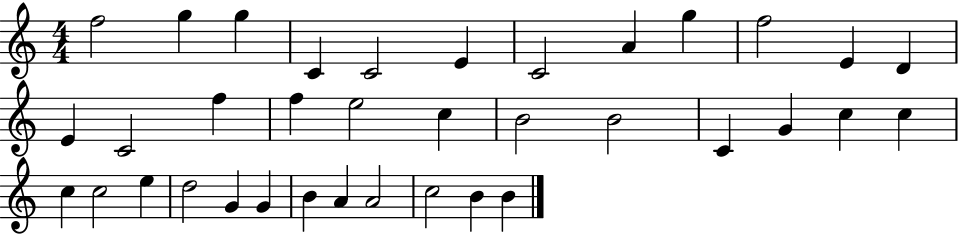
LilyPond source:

{
  \clef treble
  \numericTimeSignature
  \time 4/4
  \key c \major
  f''2 g''4 g''4 | c'4 c'2 e'4 | c'2 a'4 g''4 | f''2 e'4 d'4 | \break e'4 c'2 f''4 | f''4 e''2 c''4 | b'2 b'2 | c'4 g'4 c''4 c''4 | \break c''4 c''2 e''4 | d''2 g'4 g'4 | b'4 a'4 a'2 | c''2 b'4 b'4 | \break \bar "|."
}